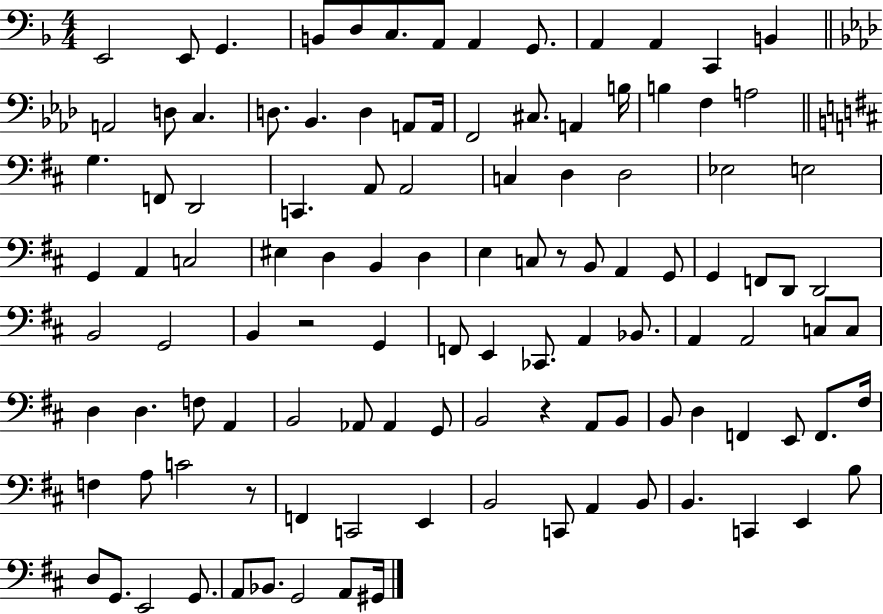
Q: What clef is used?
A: bass